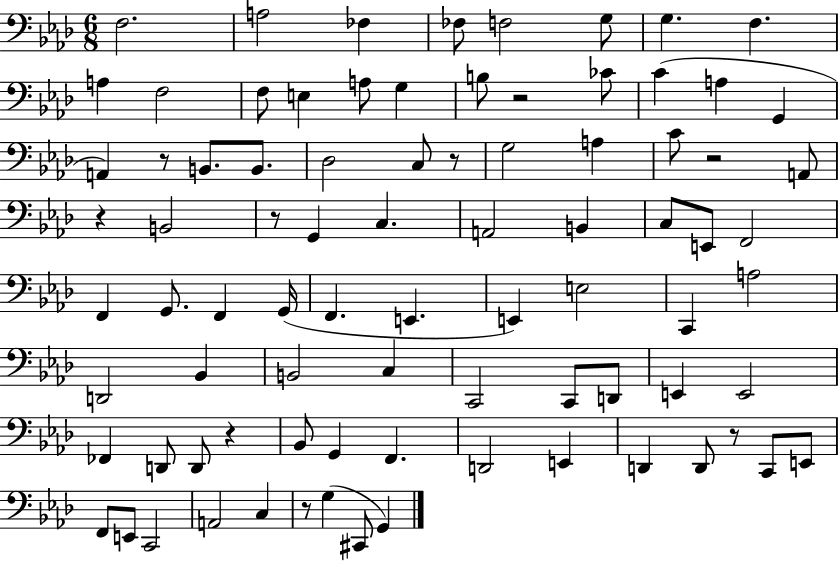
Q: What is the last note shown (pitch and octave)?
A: G2